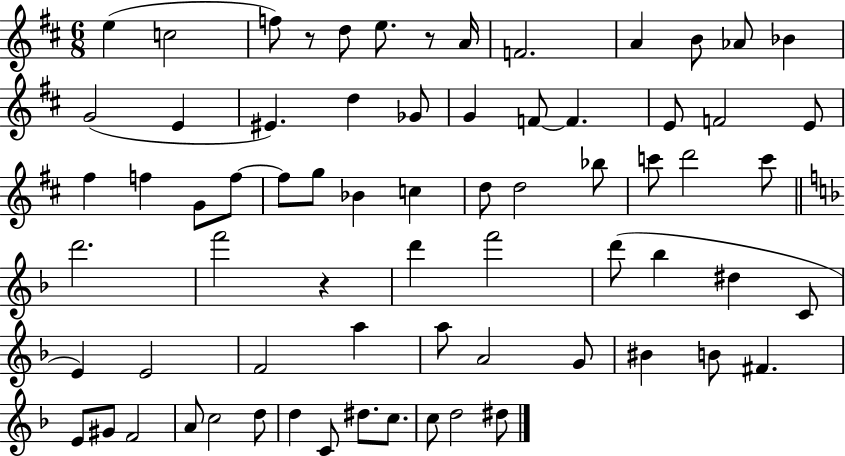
E5/q C5/h F5/e R/e D5/e E5/e. R/e A4/s F4/h. A4/q B4/e Ab4/e Bb4/q G4/h E4/q E#4/q. D5/q Gb4/e G4/q F4/e F4/q. E4/e F4/h E4/e F#5/q F5/q G4/e F5/e F5/e G5/e Bb4/q C5/q D5/e D5/h Bb5/e C6/e D6/h C6/e D6/h. F6/h R/q D6/q F6/h D6/e Bb5/q D#5/q C4/e E4/q E4/h F4/h A5/q A5/e A4/h G4/e B#4/q B4/e F#4/q. E4/e G#4/e F4/h A4/e C5/h D5/e D5/q C4/e D#5/e. C5/e. C5/e D5/h D#5/e